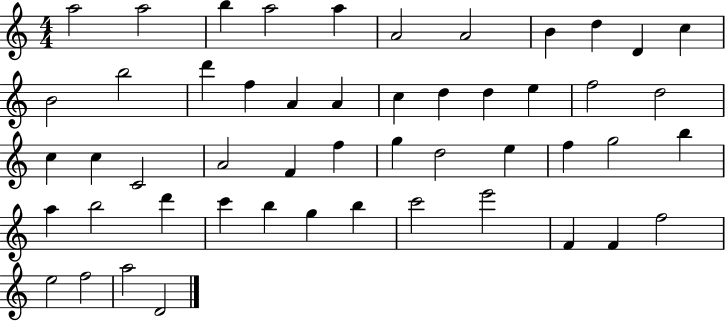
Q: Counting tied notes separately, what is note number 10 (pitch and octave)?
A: D4